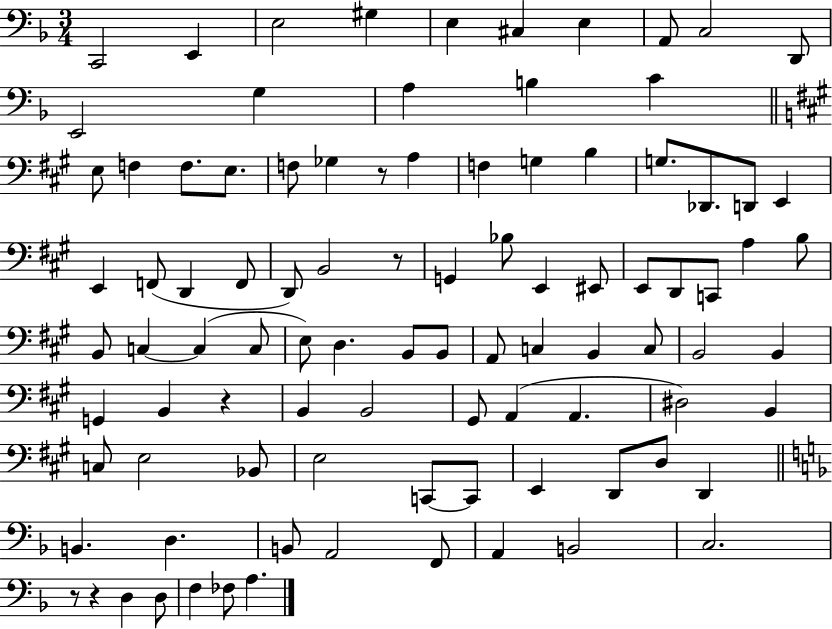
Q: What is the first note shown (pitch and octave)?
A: C2